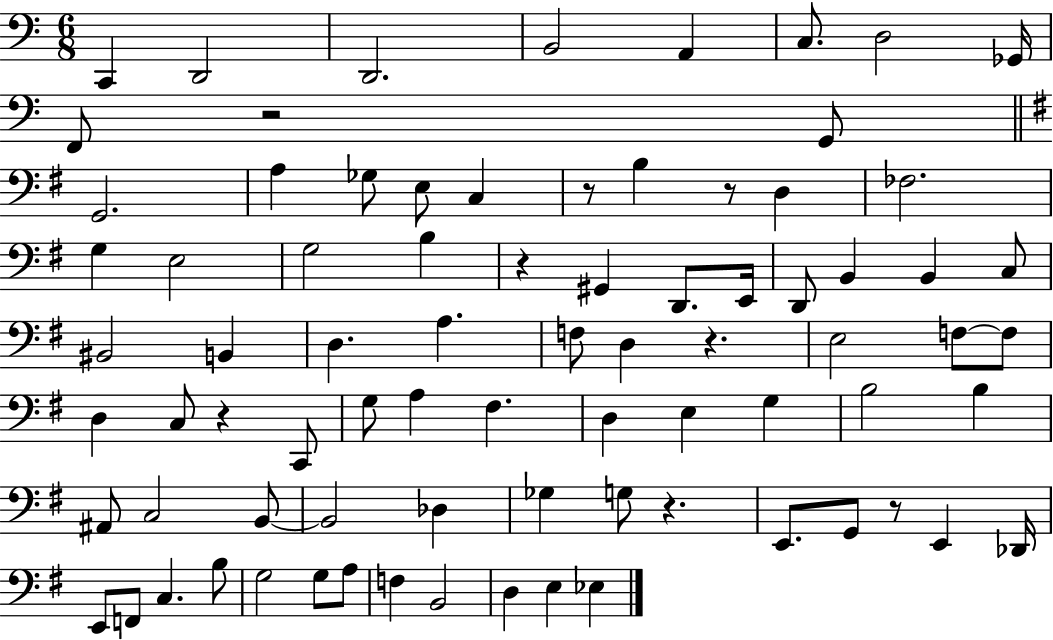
{
  \clef bass
  \numericTimeSignature
  \time 6/8
  \key c \major
  c,4 d,2 | d,2. | b,2 a,4 | c8. d2 ges,16 | \break f,8 r2 g,8 | \bar "||" \break \key e \minor g,2. | a4 ges8 e8 c4 | r8 b4 r8 d4 | fes2. | \break g4 e2 | g2 b4 | r4 gis,4 d,8. e,16 | d,8 b,4 b,4 c8 | \break bis,2 b,4 | d4. a4. | f8 d4 r4. | e2 f8~ f8 | \break d4 c8 r4 c,8 | g8 a4 fis4. | d4 e4 g4 | b2 b4 | \break ais,8 c2 b,8~ | b,2 des4 | ges4 g8 r4. | e,8. g,8 r8 e,4 des,16 | \break e,8 f,8 c4. b8 | g2 g8 a8 | f4 b,2 | d4 e4 ees4 | \break \bar "|."
}